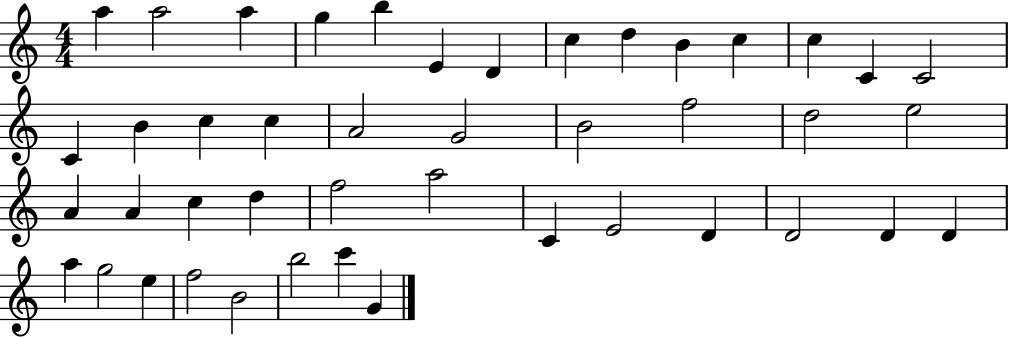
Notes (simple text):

A5/q A5/h A5/q G5/q B5/q E4/q D4/q C5/q D5/q B4/q C5/q C5/q C4/q C4/h C4/q B4/q C5/q C5/q A4/h G4/h B4/h F5/h D5/h E5/h A4/q A4/q C5/q D5/q F5/h A5/h C4/q E4/h D4/q D4/h D4/q D4/q A5/q G5/h E5/q F5/h B4/h B5/h C6/q G4/q